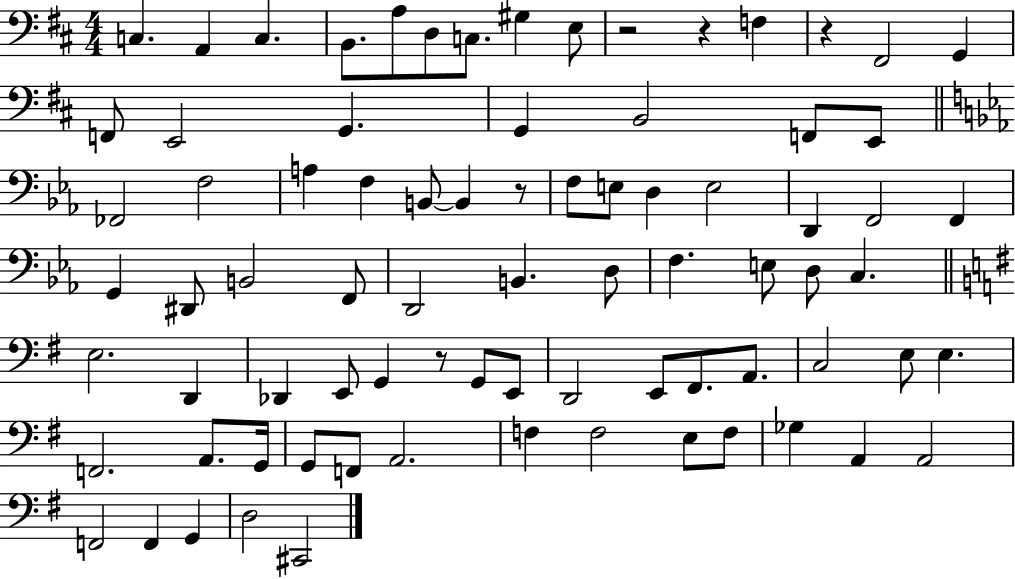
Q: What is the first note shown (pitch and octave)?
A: C3